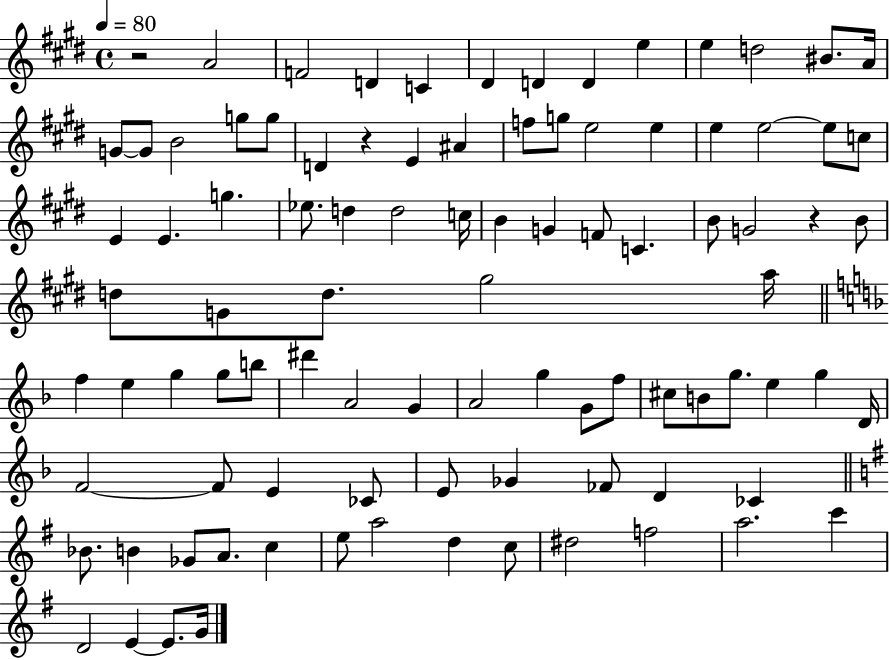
R/h A4/h F4/h D4/q C4/q D#4/q D4/q D4/q E5/q E5/q D5/h B#4/e. A4/s G4/e G4/e B4/h G5/e G5/e D4/q R/q E4/q A#4/q F5/e G5/e E5/h E5/q E5/q E5/h E5/e C5/e E4/q E4/q. G5/q. Eb5/e. D5/q D5/h C5/s B4/q G4/q F4/e C4/q. B4/e G4/h R/q B4/e D5/e G4/e D5/e. G#5/h A5/s F5/q E5/q G5/q G5/e B5/e D#6/q A4/h G4/q A4/h G5/q G4/e F5/e C#5/e B4/e G5/e. E5/q G5/q D4/s F4/h F4/e E4/q Cb4/e E4/e Gb4/q Fb4/e D4/q Cb4/q Bb4/e. B4/q Gb4/e A4/e. C5/q E5/e A5/h D5/q C5/e D#5/h F5/h A5/h. C6/q D4/h E4/q E4/e. G4/s